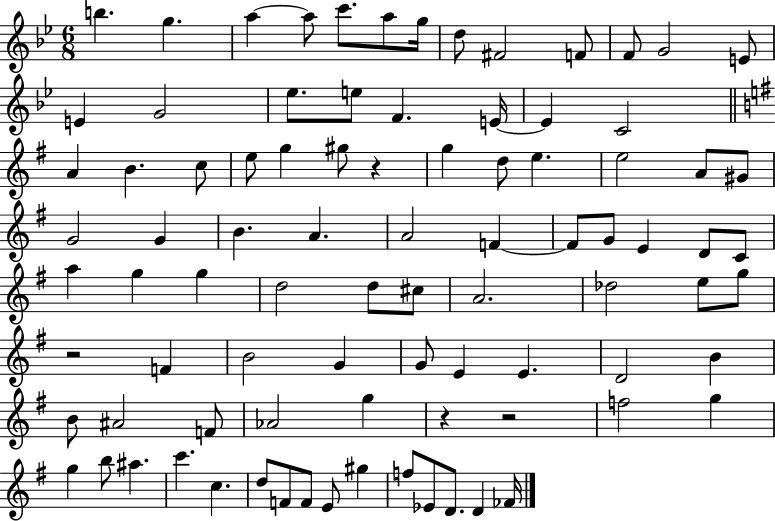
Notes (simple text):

B5/q. G5/q. A5/q A5/e C6/e. A5/e G5/s D5/e F#4/h F4/e F4/e G4/h E4/e E4/q G4/h Eb5/e. E5/e F4/q. E4/s E4/q C4/h A4/q B4/q. C5/e E5/e G5/q G#5/e R/q G5/q D5/e E5/q. E5/h A4/e G#4/e G4/h G4/q B4/q. A4/q. A4/h F4/q F4/e G4/e E4/q D4/e C4/e A5/q G5/q G5/q D5/h D5/e C#5/e A4/h. Db5/h E5/e G5/e R/h F4/q B4/h G4/q G4/e E4/q E4/q. D4/h B4/q B4/e A#4/h F4/e Ab4/h G5/q R/q R/h F5/h G5/q G5/q B5/e A#5/q. C6/q. C5/q. D5/e F4/e F4/e E4/e G#5/q F5/e Eb4/e D4/e. D4/q Fb4/s